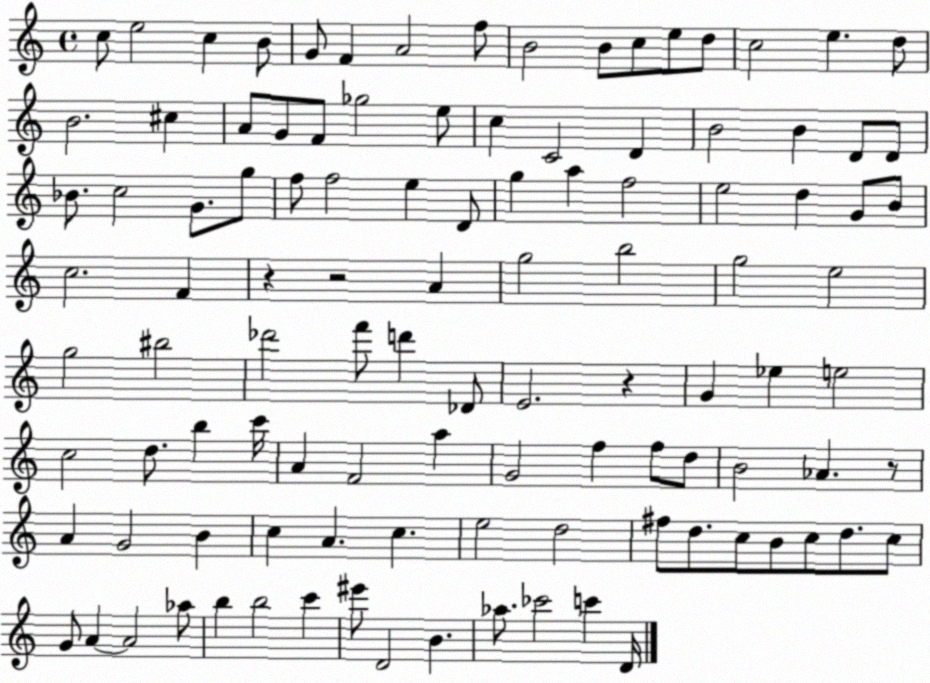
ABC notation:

X:1
T:
M:C
L:1/8
K:C
c e4 c2 B | G F2 A4 f | B4 B c e d | c4 e3 d |
B6 ^c2 | A G F _g4 e | c2 C4 D2 | B4 B2 D D |
_B3/2 c4 G3/2 g | f f4 e2 D | g2 a2 f4 | e4 d2 G B |
c6 F2 | z2 z4 A2 | g4 b4 | g4 e4 |
g4 ^b4 | _d'4 f' =d'2 _D | E6 z2 | G2 _e2 =e4 |
c4 d3/2 b2 c'/2 | A2 F4 a2 | G4 f2 f d | B4 _A3 z |
A2 G4 B2 | c2 A3 c3 | e4 d4 | ^f d3/2 c B c d3/2 c |
G A2- A4 _a | b2 b4 c'2 | ^e' D4 B3 | _a3/2 _c'4 =c'2 D/2 |]